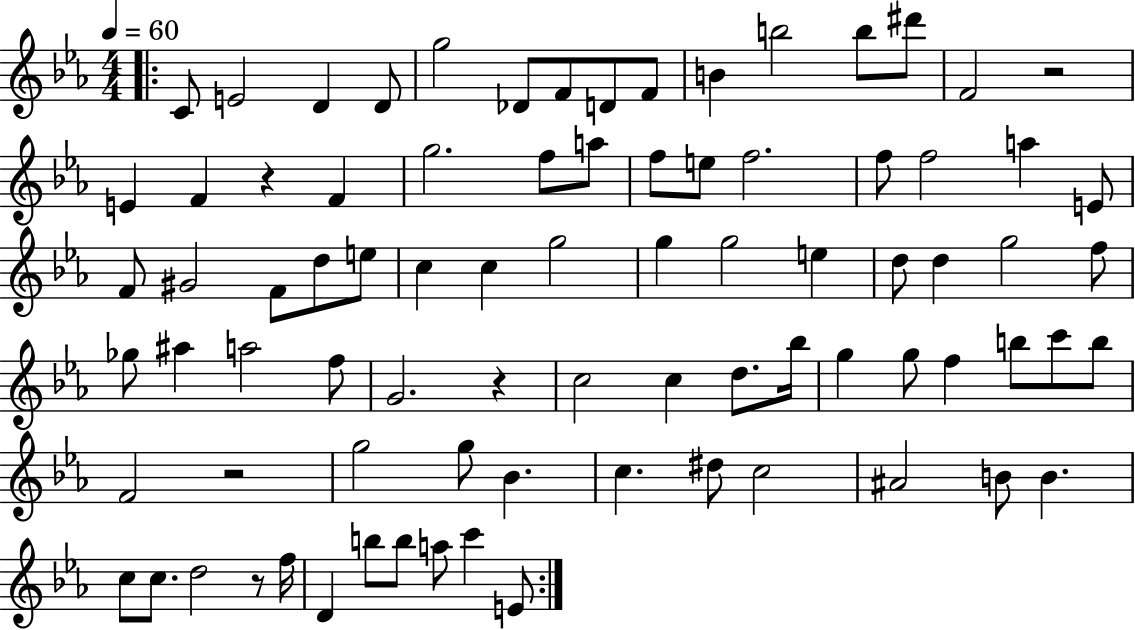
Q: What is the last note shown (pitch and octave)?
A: E4